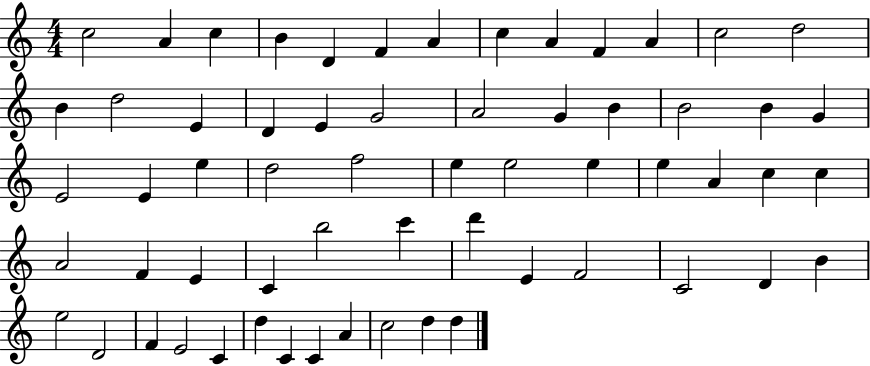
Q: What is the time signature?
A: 4/4